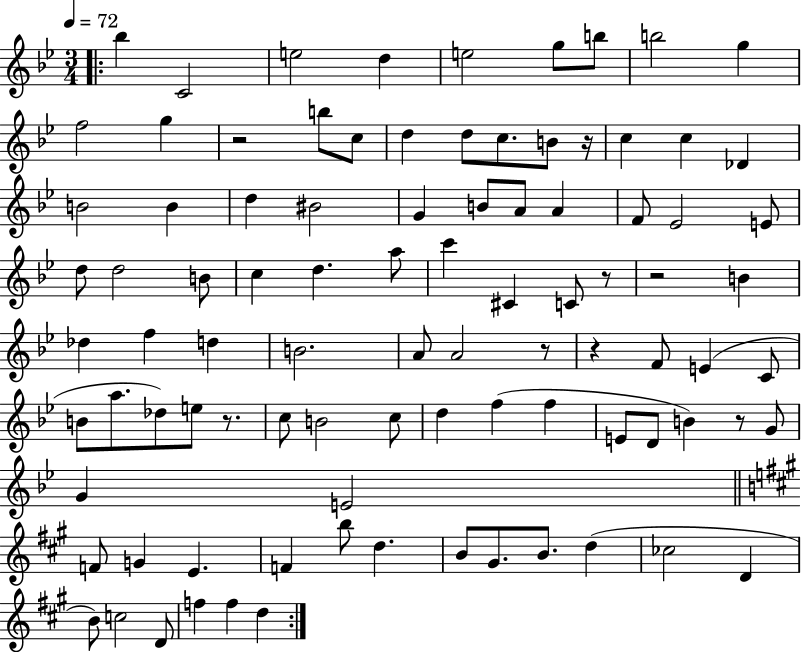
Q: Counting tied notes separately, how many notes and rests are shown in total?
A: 92